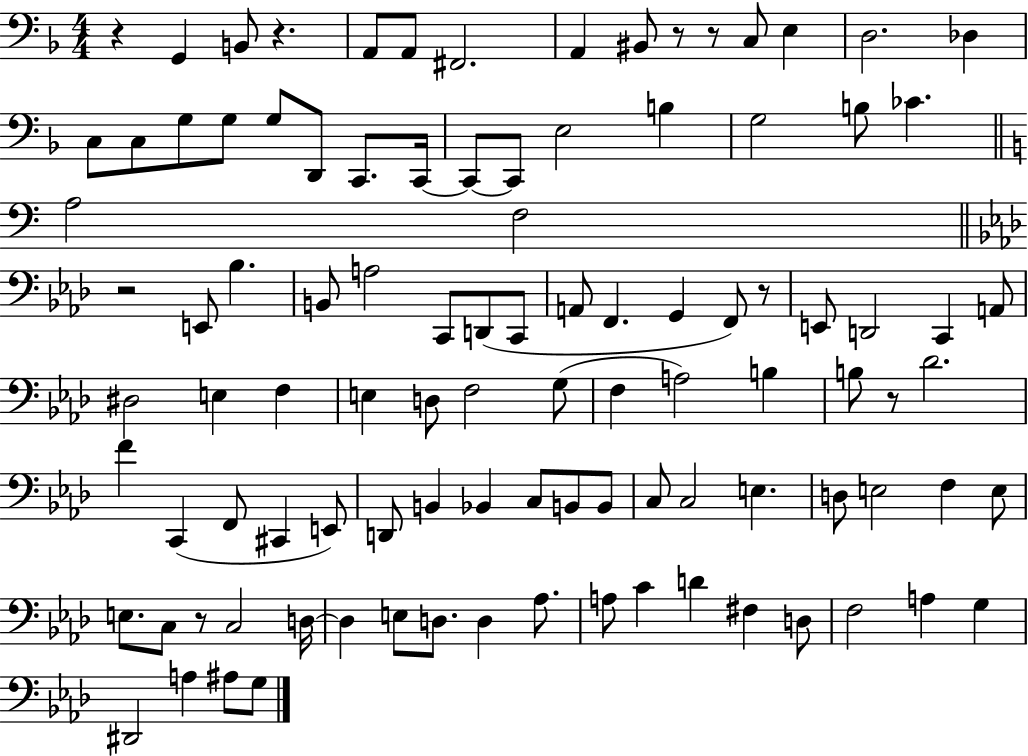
R/q G2/q B2/e R/q. A2/e A2/e F#2/h. A2/q B#2/e R/e R/e C3/e E3/q D3/h. Db3/q C3/e C3/e G3/e G3/e G3/e D2/e C2/e. C2/s C2/e C2/e E3/h B3/q G3/h B3/e Cb4/q. A3/h F3/h R/h E2/e Bb3/q. B2/e A3/h C2/e D2/e C2/e A2/e F2/q. G2/q F2/e R/e E2/e D2/h C2/q A2/e D#3/h E3/q F3/q E3/q D3/e F3/h G3/e F3/q A3/h B3/q B3/e R/e Db4/h. F4/q C2/q F2/e C#2/q E2/e D2/e B2/q Bb2/q C3/e B2/e B2/e C3/e C3/h E3/q. D3/e E3/h F3/q E3/e E3/e. C3/e R/e C3/h D3/s D3/q E3/e D3/e. D3/q Ab3/e. A3/e C4/q D4/q F#3/q D3/e F3/h A3/q G3/q D#2/h A3/q A#3/e G3/e